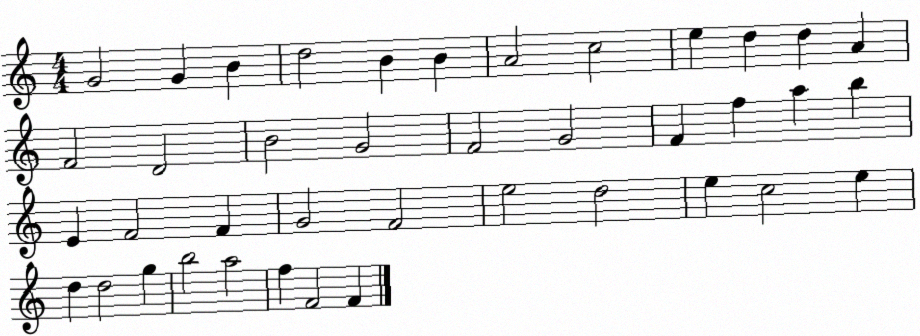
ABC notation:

X:1
T:
M:4/4
L:1/8
K:C
G4 G2 B2 | d4 B2 B2 | A4 c4 | e2 d2 d2 A2 |
F4 D4 | B4 G4 | F4 G4 | F2 f2 a2 b2 |
E2 F4 F2 | G4 F4 | e4 d4 | e2 c4 e2 |
d2 d4 g2 | b4 a4 | f2 F4 F2 |]